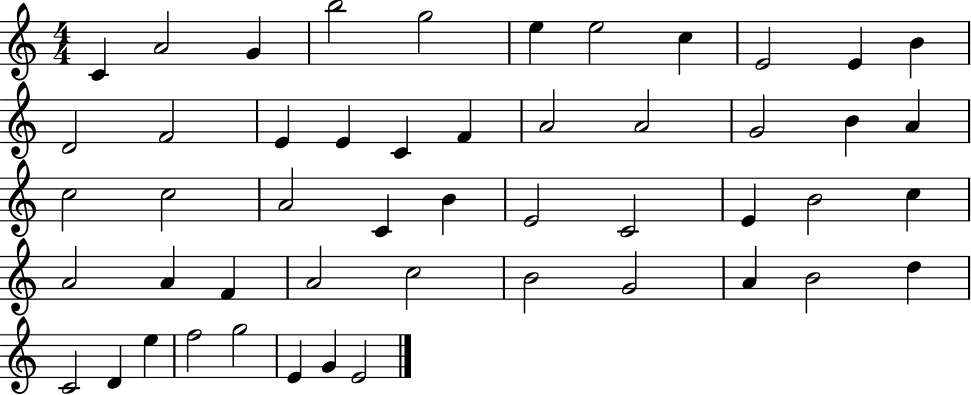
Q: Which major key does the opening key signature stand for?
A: C major